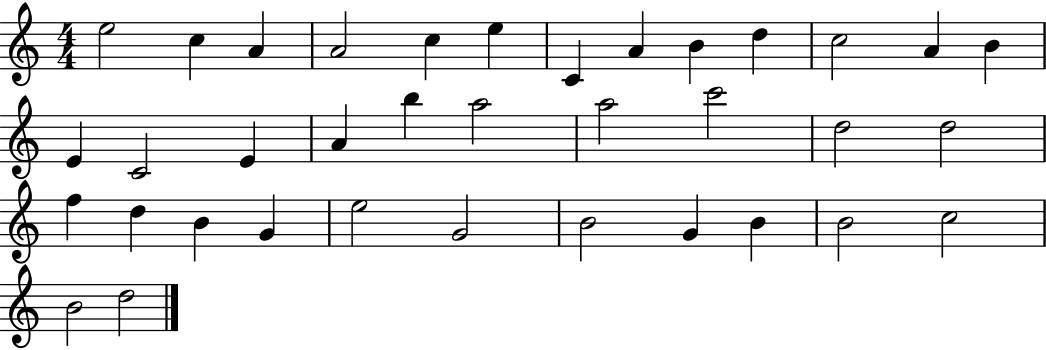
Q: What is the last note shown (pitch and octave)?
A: D5